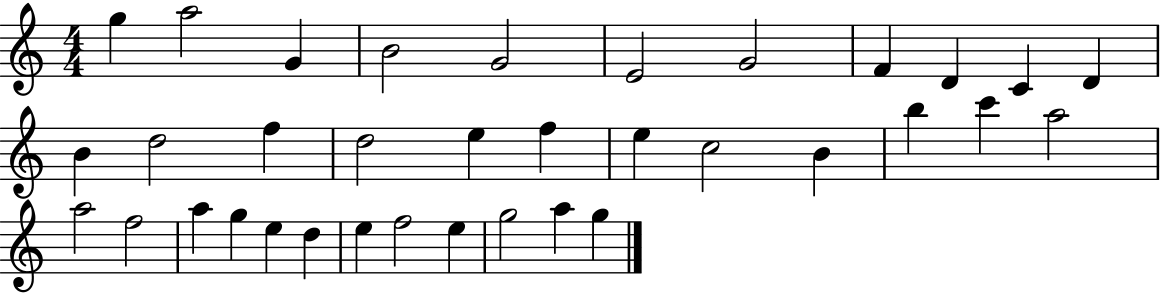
{
  \clef treble
  \numericTimeSignature
  \time 4/4
  \key c \major
  g''4 a''2 g'4 | b'2 g'2 | e'2 g'2 | f'4 d'4 c'4 d'4 | \break b'4 d''2 f''4 | d''2 e''4 f''4 | e''4 c''2 b'4 | b''4 c'''4 a''2 | \break a''2 f''2 | a''4 g''4 e''4 d''4 | e''4 f''2 e''4 | g''2 a''4 g''4 | \break \bar "|."
}